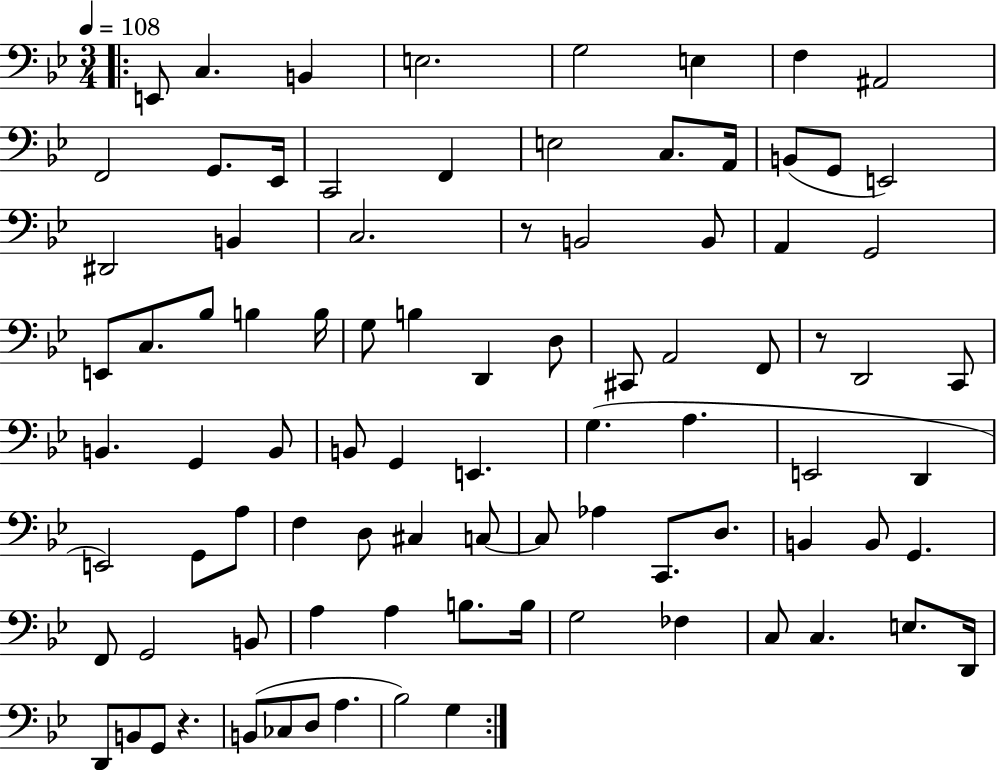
E2/e C3/q. B2/q E3/h. G3/h E3/q F3/q A#2/h F2/h G2/e. Eb2/s C2/h F2/q E3/h C3/e. A2/s B2/e G2/e E2/h D#2/h B2/q C3/h. R/e B2/h B2/e A2/q G2/h E2/e C3/e. Bb3/e B3/q B3/s G3/e B3/q D2/q D3/e C#2/e A2/h F2/e R/e D2/h C2/e B2/q. G2/q B2/e B2/e G2/q E2/q. G3/q. A3/q. E2/h D2/q E2/h G2/e A3/e F3/q D3/e C#3/q C3/e C3/e Ab3/q C2/e. D3/e. B2/q B2/e G2/q. F2/e G2/h B2/e A3/q A3/q B3/e. B3/s G3/h Fb3/q C3/e C3/q. E3/e. D2/s D2/e B2/e G2/e R/q. B2/e Cb3/e D3/e A3/q. Bb3/h G3/q